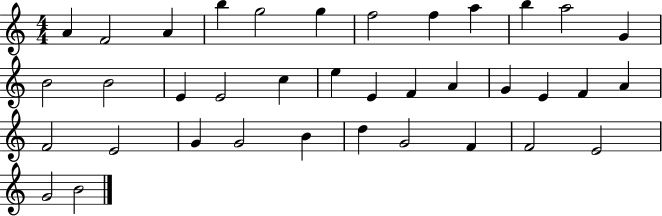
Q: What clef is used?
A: treble